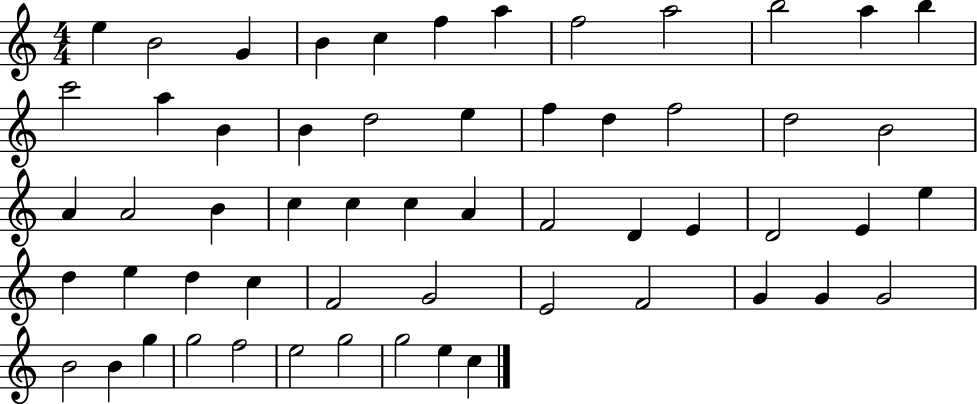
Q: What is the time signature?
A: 4/4